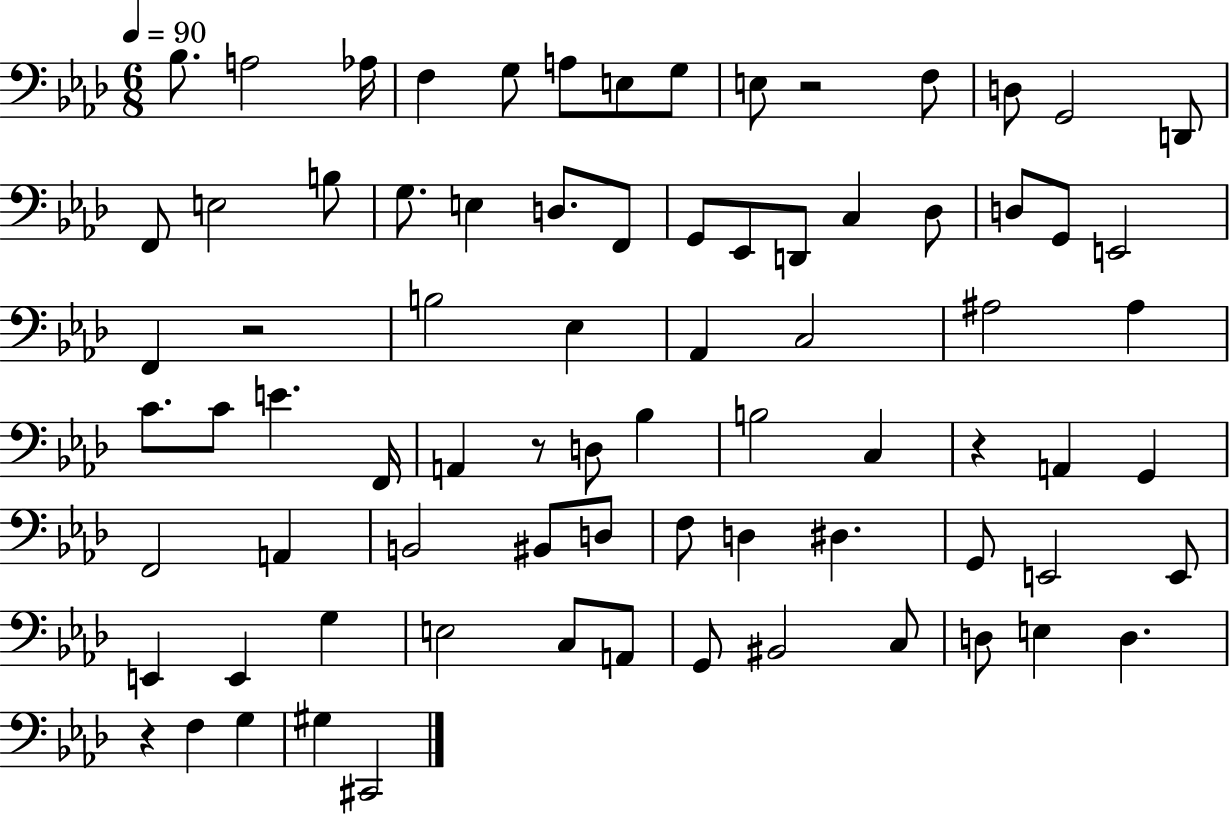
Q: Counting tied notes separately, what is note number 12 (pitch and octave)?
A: G2